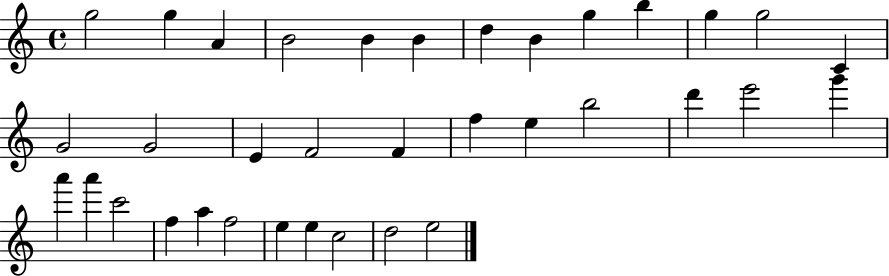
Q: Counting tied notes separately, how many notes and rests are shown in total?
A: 35